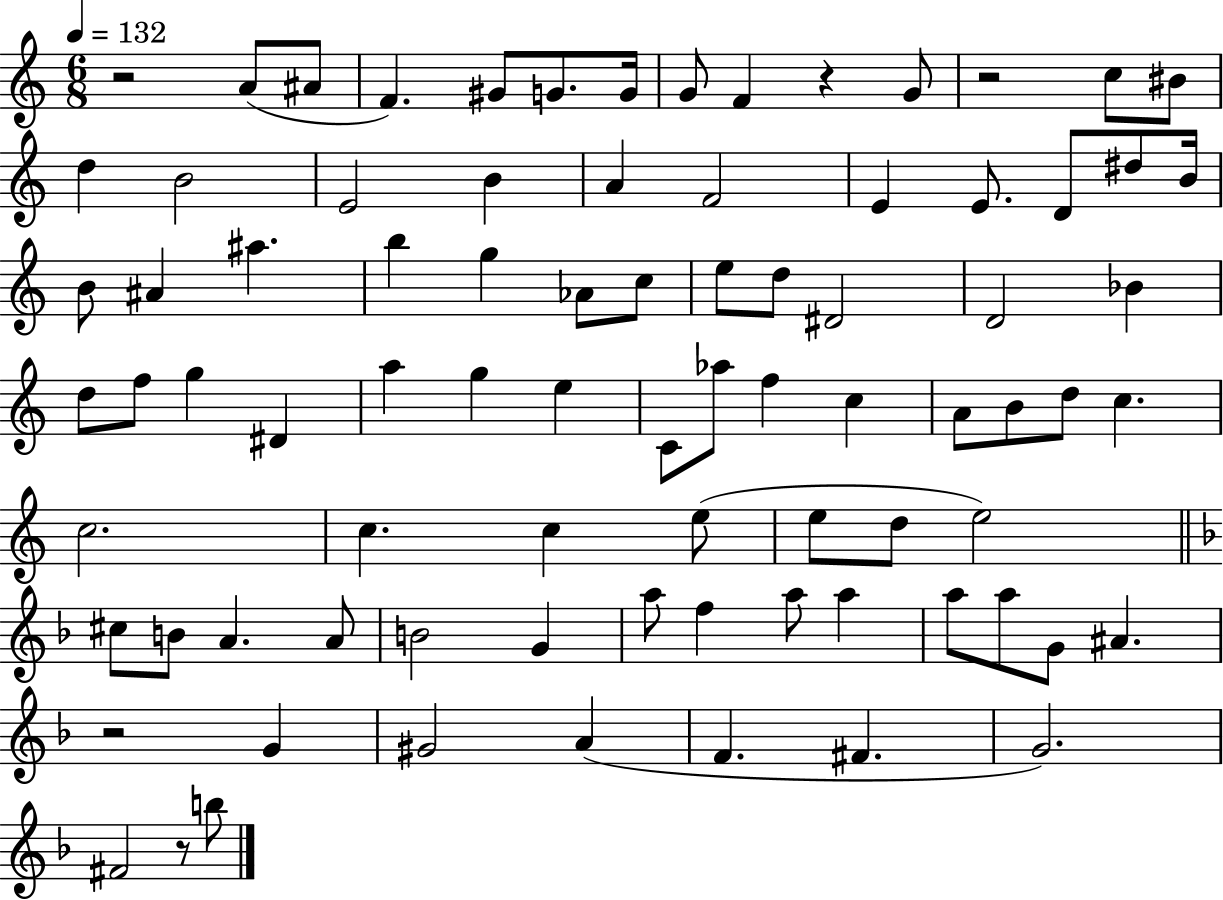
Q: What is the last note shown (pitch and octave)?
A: B5